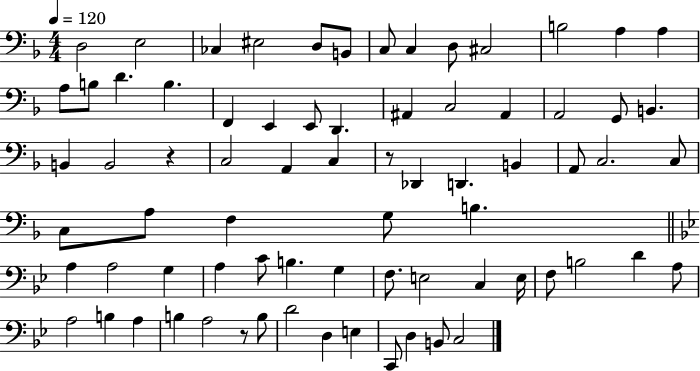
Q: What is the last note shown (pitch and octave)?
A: C3